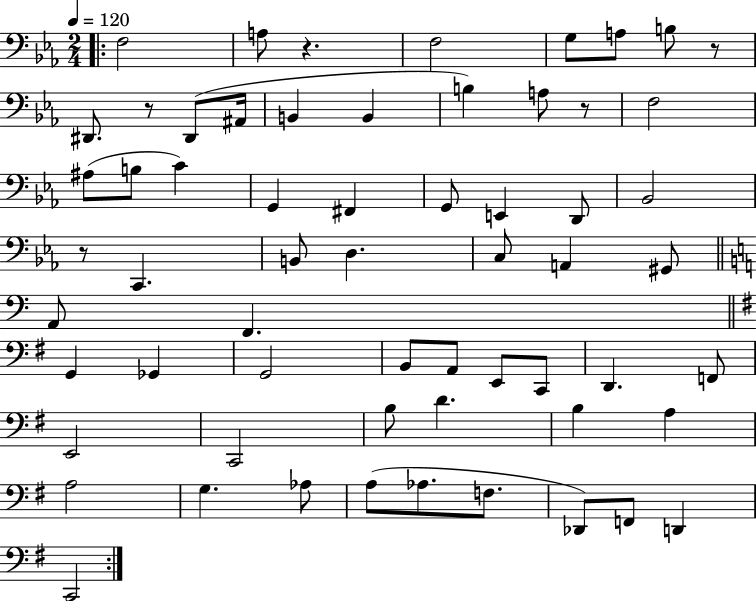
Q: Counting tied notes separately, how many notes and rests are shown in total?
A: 61